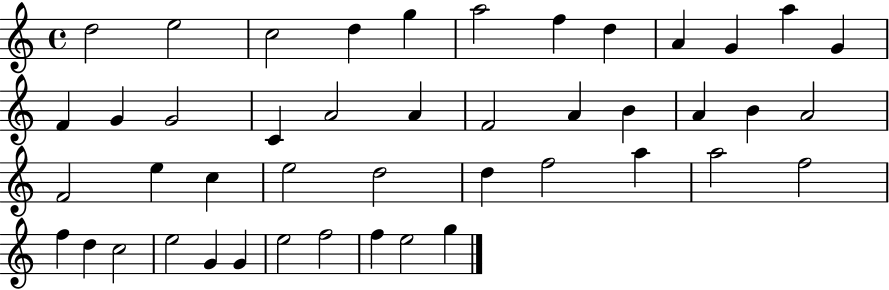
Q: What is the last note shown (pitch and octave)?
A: G5